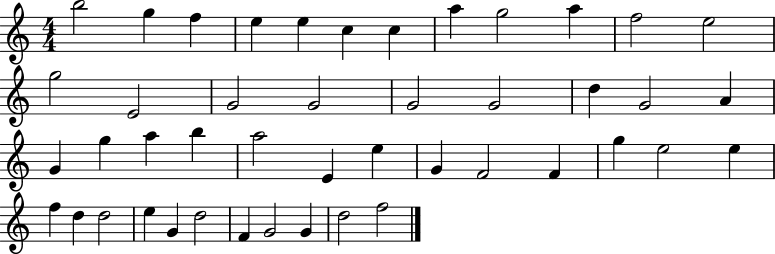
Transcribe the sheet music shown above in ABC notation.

X:1
T:
M:4/4
L:1/8
K:C
b4 g2 f2 | e2 e2 c2 c2 | a2 g4 a2 | f4 e4 |
g4 E4 | G4 G4 | G4 G4 | d2 G4 A2 |
G2 g2 a2 b2 | a4 E2 e2 | G2 F4 F2 | g2 e4 e2 |
f2 d2 d4 | e2 G2 d4 | F2 G4 G2 | d4 f4 |]